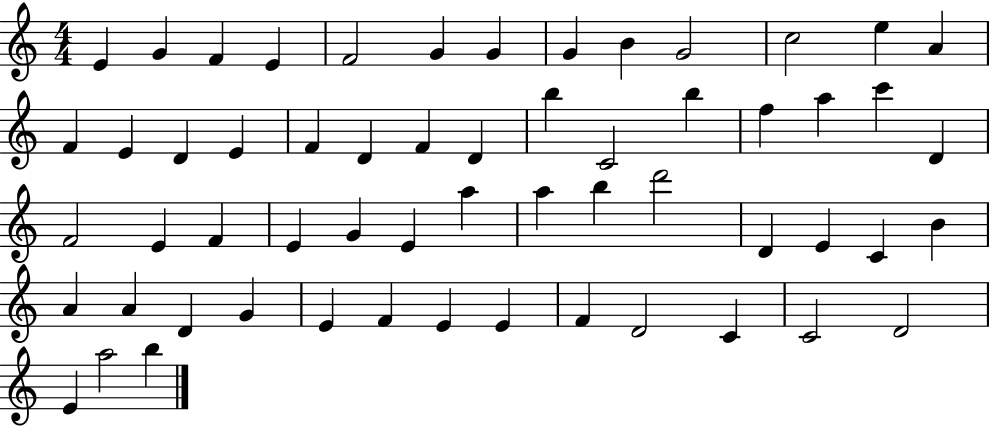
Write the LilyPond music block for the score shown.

{
  \clef treble
  \numericTimeSignature
  \time 4/4
  \key c \major
  e'4 g'4 f'4 e'4 | f'2 g'4 g'4 | g'4 b'4 g'2 | c''2 e''4 a'4 | \break f'4 e'4 d'4 e'4 | f'4 d'4 f'4 d'4 | b''4 c'2 b''4 | f''4 a''4 c'''4 d'4 | \break f'2 e'4 f'4 | e'4 g'4 e'4 a''4 | a''4 b''4 d'''2 | d'4 e'4 c'4 b'4 | \break a'4 a'4 d'4 g'4 | e'4 f'4 e'4 e'4 | f'4 d'2 c'4 | c'2 d'2 | \break e'4 a''2 b''4 | \bar "|."
}